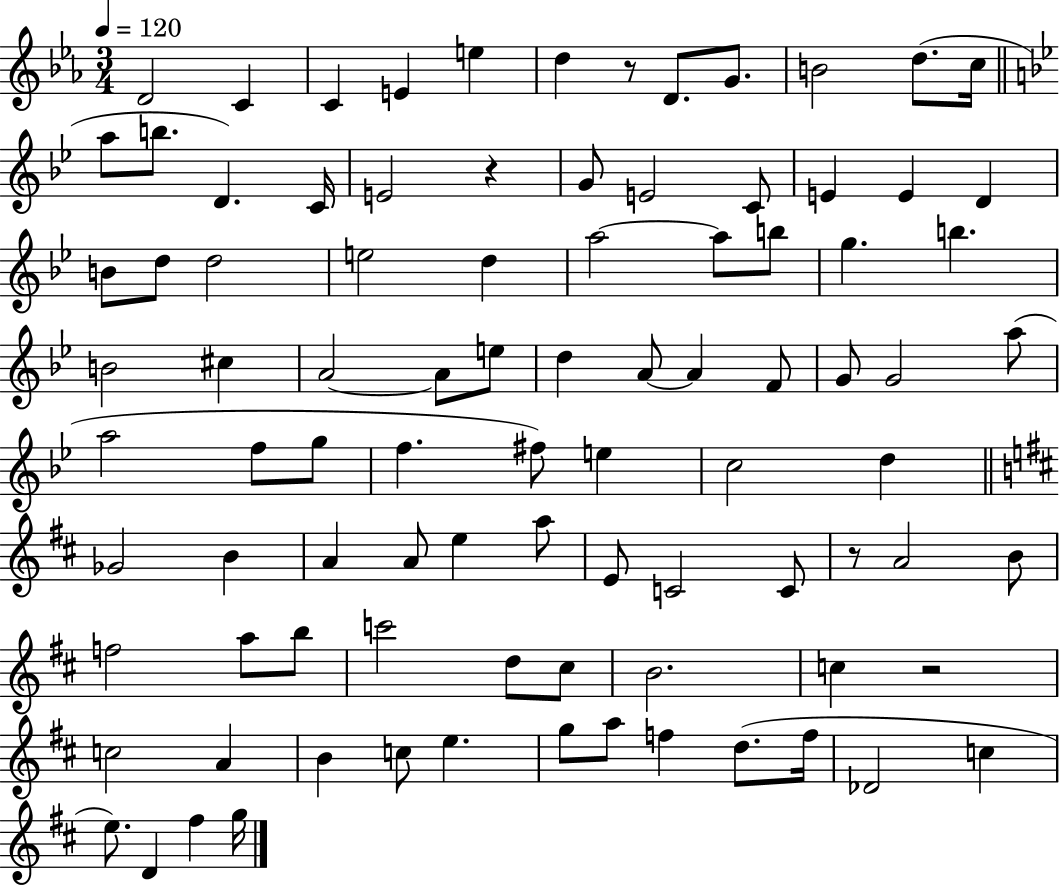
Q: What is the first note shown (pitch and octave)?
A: D4